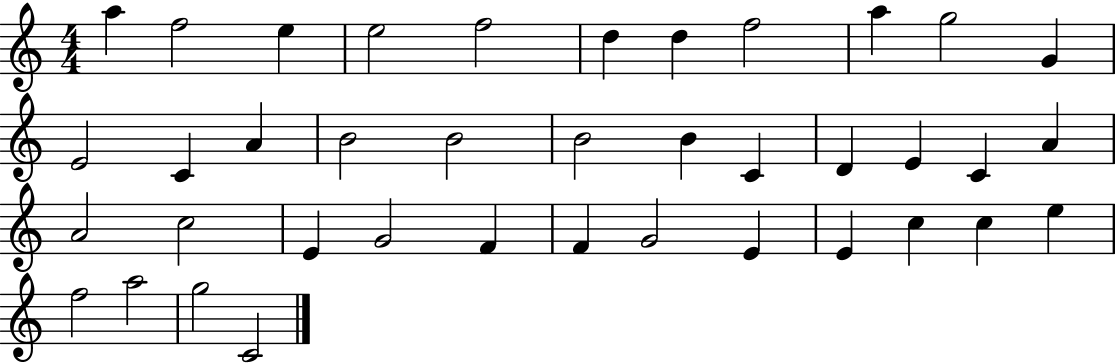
{
  \clef treble
  \numericTimeSignature
  \time 4/4
  \key c \major
  a''4 f''2 e''4 | e''2 f''2 | d''4 d''4 f''2 | a''4 g''2 g'4 | \break e'2 c'4 a'4 | b'2 b'2 | b'2 b'4 c'4 | d'4 e'4 c'4 a'4 | \break a'2 c''2 | e'4 g'2 f'4 | f'4 g'2 e'4 | e'4 c''4 c''4 e''4 | \break f''2 a''2 | g''2 c'2 | \bar "|."
}